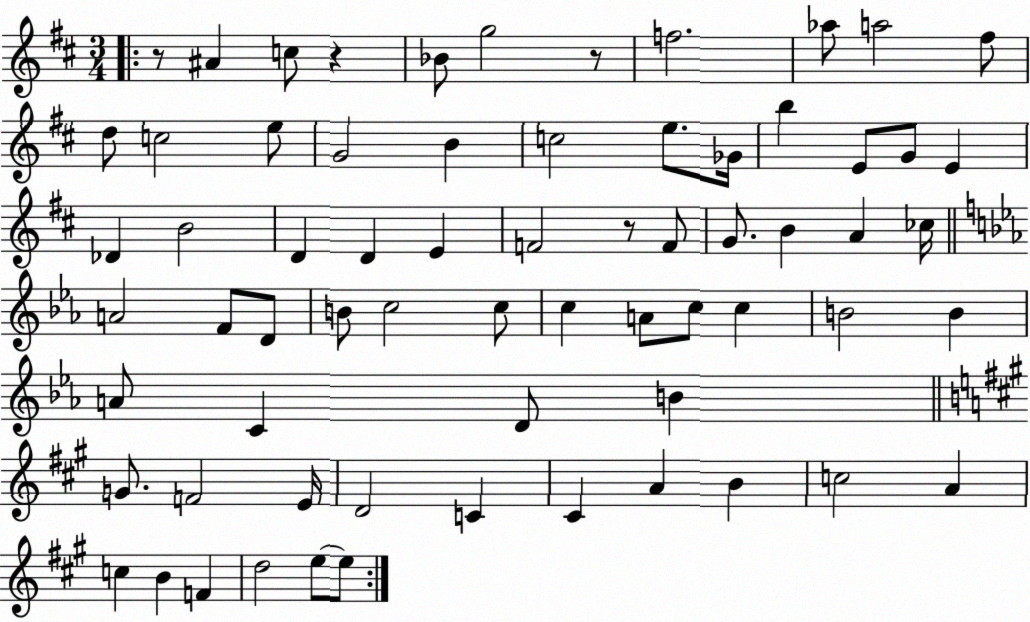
X:1
T:
M:3/4
L:1/8
K:D
|: z ^A2 =c z2 | _B g4 z | =f6 | _a =a4 f |
d =c4 e | G4 B2 | =c4 e3/2 _G/2 | b2 E G E2 |
_D2 B4 | D2 D2 E2 | =F4 z =F | G3/2 B2 A2 _c/2 ||
K:Cm
=A4 F D | =B c4 c | c2 =A c c2 | =B4 =B2 |
=A C2 D =B2 ||
K:A
=G3/2 =F4 E/2 | D4 =C2 | C2 A2 B2 | =c4 A2 |
=c2 B2 =F2 | d4 e- e :|